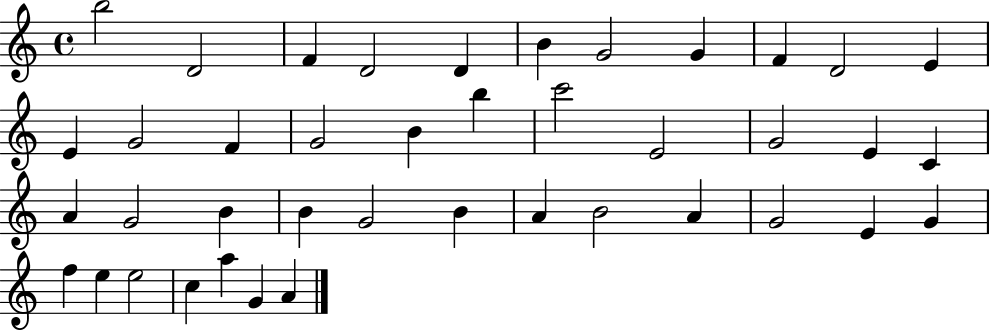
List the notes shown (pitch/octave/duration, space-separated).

B5/h D4/h F4/q D4/h D4/q B4/q G4/h G4/q F4/q D4/h E4/q E4/q G4/h F4/q G4/h B4/q B5/q C6/h E4/h G4/h E4/q C4/q A4/q G4/h B4/q B4/q G4/h B4/q A4/q B4/h A4/q G4/h E4/q G4/q F5/q E5/q E5/h C5/q A5/q G4/q A4/q